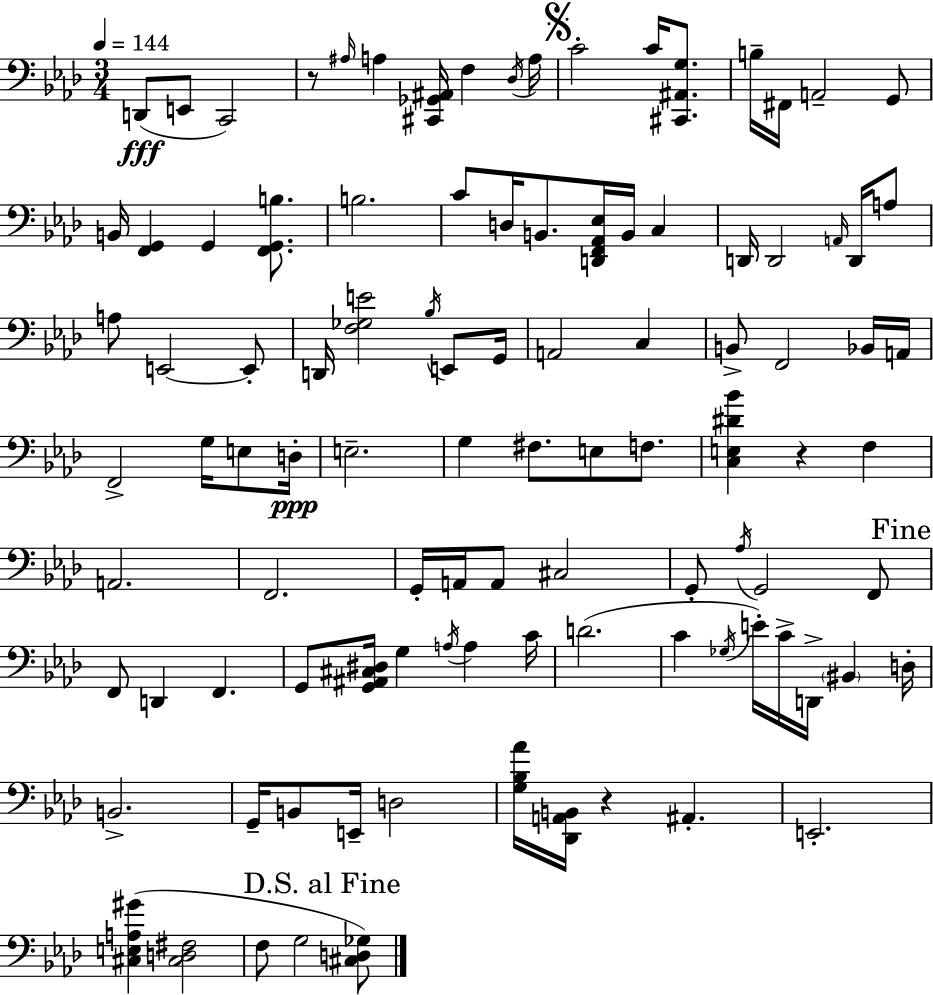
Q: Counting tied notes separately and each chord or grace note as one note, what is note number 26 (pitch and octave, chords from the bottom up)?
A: B2